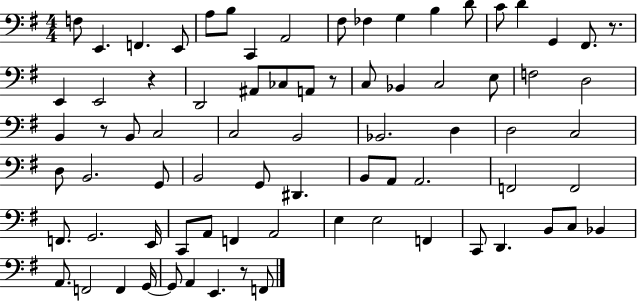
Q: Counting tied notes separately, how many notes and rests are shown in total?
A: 77